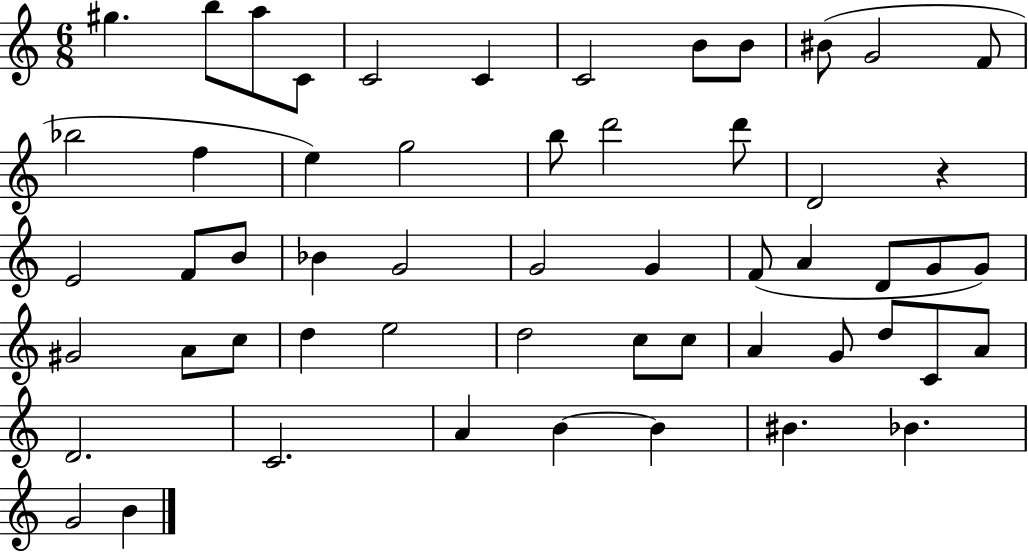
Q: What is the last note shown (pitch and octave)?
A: B4